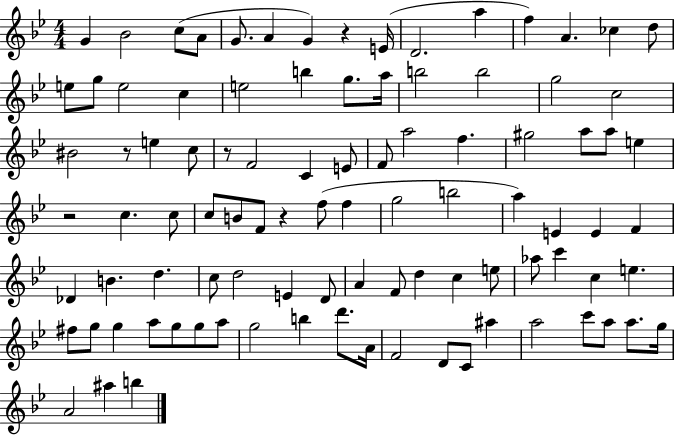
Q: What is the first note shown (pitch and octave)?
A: G4